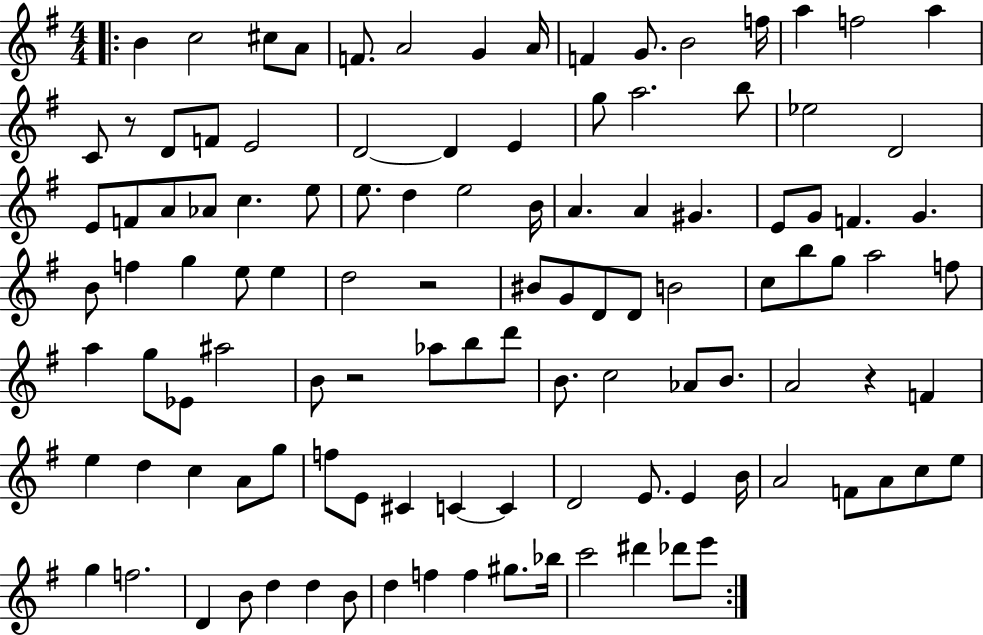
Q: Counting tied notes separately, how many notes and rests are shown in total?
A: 113